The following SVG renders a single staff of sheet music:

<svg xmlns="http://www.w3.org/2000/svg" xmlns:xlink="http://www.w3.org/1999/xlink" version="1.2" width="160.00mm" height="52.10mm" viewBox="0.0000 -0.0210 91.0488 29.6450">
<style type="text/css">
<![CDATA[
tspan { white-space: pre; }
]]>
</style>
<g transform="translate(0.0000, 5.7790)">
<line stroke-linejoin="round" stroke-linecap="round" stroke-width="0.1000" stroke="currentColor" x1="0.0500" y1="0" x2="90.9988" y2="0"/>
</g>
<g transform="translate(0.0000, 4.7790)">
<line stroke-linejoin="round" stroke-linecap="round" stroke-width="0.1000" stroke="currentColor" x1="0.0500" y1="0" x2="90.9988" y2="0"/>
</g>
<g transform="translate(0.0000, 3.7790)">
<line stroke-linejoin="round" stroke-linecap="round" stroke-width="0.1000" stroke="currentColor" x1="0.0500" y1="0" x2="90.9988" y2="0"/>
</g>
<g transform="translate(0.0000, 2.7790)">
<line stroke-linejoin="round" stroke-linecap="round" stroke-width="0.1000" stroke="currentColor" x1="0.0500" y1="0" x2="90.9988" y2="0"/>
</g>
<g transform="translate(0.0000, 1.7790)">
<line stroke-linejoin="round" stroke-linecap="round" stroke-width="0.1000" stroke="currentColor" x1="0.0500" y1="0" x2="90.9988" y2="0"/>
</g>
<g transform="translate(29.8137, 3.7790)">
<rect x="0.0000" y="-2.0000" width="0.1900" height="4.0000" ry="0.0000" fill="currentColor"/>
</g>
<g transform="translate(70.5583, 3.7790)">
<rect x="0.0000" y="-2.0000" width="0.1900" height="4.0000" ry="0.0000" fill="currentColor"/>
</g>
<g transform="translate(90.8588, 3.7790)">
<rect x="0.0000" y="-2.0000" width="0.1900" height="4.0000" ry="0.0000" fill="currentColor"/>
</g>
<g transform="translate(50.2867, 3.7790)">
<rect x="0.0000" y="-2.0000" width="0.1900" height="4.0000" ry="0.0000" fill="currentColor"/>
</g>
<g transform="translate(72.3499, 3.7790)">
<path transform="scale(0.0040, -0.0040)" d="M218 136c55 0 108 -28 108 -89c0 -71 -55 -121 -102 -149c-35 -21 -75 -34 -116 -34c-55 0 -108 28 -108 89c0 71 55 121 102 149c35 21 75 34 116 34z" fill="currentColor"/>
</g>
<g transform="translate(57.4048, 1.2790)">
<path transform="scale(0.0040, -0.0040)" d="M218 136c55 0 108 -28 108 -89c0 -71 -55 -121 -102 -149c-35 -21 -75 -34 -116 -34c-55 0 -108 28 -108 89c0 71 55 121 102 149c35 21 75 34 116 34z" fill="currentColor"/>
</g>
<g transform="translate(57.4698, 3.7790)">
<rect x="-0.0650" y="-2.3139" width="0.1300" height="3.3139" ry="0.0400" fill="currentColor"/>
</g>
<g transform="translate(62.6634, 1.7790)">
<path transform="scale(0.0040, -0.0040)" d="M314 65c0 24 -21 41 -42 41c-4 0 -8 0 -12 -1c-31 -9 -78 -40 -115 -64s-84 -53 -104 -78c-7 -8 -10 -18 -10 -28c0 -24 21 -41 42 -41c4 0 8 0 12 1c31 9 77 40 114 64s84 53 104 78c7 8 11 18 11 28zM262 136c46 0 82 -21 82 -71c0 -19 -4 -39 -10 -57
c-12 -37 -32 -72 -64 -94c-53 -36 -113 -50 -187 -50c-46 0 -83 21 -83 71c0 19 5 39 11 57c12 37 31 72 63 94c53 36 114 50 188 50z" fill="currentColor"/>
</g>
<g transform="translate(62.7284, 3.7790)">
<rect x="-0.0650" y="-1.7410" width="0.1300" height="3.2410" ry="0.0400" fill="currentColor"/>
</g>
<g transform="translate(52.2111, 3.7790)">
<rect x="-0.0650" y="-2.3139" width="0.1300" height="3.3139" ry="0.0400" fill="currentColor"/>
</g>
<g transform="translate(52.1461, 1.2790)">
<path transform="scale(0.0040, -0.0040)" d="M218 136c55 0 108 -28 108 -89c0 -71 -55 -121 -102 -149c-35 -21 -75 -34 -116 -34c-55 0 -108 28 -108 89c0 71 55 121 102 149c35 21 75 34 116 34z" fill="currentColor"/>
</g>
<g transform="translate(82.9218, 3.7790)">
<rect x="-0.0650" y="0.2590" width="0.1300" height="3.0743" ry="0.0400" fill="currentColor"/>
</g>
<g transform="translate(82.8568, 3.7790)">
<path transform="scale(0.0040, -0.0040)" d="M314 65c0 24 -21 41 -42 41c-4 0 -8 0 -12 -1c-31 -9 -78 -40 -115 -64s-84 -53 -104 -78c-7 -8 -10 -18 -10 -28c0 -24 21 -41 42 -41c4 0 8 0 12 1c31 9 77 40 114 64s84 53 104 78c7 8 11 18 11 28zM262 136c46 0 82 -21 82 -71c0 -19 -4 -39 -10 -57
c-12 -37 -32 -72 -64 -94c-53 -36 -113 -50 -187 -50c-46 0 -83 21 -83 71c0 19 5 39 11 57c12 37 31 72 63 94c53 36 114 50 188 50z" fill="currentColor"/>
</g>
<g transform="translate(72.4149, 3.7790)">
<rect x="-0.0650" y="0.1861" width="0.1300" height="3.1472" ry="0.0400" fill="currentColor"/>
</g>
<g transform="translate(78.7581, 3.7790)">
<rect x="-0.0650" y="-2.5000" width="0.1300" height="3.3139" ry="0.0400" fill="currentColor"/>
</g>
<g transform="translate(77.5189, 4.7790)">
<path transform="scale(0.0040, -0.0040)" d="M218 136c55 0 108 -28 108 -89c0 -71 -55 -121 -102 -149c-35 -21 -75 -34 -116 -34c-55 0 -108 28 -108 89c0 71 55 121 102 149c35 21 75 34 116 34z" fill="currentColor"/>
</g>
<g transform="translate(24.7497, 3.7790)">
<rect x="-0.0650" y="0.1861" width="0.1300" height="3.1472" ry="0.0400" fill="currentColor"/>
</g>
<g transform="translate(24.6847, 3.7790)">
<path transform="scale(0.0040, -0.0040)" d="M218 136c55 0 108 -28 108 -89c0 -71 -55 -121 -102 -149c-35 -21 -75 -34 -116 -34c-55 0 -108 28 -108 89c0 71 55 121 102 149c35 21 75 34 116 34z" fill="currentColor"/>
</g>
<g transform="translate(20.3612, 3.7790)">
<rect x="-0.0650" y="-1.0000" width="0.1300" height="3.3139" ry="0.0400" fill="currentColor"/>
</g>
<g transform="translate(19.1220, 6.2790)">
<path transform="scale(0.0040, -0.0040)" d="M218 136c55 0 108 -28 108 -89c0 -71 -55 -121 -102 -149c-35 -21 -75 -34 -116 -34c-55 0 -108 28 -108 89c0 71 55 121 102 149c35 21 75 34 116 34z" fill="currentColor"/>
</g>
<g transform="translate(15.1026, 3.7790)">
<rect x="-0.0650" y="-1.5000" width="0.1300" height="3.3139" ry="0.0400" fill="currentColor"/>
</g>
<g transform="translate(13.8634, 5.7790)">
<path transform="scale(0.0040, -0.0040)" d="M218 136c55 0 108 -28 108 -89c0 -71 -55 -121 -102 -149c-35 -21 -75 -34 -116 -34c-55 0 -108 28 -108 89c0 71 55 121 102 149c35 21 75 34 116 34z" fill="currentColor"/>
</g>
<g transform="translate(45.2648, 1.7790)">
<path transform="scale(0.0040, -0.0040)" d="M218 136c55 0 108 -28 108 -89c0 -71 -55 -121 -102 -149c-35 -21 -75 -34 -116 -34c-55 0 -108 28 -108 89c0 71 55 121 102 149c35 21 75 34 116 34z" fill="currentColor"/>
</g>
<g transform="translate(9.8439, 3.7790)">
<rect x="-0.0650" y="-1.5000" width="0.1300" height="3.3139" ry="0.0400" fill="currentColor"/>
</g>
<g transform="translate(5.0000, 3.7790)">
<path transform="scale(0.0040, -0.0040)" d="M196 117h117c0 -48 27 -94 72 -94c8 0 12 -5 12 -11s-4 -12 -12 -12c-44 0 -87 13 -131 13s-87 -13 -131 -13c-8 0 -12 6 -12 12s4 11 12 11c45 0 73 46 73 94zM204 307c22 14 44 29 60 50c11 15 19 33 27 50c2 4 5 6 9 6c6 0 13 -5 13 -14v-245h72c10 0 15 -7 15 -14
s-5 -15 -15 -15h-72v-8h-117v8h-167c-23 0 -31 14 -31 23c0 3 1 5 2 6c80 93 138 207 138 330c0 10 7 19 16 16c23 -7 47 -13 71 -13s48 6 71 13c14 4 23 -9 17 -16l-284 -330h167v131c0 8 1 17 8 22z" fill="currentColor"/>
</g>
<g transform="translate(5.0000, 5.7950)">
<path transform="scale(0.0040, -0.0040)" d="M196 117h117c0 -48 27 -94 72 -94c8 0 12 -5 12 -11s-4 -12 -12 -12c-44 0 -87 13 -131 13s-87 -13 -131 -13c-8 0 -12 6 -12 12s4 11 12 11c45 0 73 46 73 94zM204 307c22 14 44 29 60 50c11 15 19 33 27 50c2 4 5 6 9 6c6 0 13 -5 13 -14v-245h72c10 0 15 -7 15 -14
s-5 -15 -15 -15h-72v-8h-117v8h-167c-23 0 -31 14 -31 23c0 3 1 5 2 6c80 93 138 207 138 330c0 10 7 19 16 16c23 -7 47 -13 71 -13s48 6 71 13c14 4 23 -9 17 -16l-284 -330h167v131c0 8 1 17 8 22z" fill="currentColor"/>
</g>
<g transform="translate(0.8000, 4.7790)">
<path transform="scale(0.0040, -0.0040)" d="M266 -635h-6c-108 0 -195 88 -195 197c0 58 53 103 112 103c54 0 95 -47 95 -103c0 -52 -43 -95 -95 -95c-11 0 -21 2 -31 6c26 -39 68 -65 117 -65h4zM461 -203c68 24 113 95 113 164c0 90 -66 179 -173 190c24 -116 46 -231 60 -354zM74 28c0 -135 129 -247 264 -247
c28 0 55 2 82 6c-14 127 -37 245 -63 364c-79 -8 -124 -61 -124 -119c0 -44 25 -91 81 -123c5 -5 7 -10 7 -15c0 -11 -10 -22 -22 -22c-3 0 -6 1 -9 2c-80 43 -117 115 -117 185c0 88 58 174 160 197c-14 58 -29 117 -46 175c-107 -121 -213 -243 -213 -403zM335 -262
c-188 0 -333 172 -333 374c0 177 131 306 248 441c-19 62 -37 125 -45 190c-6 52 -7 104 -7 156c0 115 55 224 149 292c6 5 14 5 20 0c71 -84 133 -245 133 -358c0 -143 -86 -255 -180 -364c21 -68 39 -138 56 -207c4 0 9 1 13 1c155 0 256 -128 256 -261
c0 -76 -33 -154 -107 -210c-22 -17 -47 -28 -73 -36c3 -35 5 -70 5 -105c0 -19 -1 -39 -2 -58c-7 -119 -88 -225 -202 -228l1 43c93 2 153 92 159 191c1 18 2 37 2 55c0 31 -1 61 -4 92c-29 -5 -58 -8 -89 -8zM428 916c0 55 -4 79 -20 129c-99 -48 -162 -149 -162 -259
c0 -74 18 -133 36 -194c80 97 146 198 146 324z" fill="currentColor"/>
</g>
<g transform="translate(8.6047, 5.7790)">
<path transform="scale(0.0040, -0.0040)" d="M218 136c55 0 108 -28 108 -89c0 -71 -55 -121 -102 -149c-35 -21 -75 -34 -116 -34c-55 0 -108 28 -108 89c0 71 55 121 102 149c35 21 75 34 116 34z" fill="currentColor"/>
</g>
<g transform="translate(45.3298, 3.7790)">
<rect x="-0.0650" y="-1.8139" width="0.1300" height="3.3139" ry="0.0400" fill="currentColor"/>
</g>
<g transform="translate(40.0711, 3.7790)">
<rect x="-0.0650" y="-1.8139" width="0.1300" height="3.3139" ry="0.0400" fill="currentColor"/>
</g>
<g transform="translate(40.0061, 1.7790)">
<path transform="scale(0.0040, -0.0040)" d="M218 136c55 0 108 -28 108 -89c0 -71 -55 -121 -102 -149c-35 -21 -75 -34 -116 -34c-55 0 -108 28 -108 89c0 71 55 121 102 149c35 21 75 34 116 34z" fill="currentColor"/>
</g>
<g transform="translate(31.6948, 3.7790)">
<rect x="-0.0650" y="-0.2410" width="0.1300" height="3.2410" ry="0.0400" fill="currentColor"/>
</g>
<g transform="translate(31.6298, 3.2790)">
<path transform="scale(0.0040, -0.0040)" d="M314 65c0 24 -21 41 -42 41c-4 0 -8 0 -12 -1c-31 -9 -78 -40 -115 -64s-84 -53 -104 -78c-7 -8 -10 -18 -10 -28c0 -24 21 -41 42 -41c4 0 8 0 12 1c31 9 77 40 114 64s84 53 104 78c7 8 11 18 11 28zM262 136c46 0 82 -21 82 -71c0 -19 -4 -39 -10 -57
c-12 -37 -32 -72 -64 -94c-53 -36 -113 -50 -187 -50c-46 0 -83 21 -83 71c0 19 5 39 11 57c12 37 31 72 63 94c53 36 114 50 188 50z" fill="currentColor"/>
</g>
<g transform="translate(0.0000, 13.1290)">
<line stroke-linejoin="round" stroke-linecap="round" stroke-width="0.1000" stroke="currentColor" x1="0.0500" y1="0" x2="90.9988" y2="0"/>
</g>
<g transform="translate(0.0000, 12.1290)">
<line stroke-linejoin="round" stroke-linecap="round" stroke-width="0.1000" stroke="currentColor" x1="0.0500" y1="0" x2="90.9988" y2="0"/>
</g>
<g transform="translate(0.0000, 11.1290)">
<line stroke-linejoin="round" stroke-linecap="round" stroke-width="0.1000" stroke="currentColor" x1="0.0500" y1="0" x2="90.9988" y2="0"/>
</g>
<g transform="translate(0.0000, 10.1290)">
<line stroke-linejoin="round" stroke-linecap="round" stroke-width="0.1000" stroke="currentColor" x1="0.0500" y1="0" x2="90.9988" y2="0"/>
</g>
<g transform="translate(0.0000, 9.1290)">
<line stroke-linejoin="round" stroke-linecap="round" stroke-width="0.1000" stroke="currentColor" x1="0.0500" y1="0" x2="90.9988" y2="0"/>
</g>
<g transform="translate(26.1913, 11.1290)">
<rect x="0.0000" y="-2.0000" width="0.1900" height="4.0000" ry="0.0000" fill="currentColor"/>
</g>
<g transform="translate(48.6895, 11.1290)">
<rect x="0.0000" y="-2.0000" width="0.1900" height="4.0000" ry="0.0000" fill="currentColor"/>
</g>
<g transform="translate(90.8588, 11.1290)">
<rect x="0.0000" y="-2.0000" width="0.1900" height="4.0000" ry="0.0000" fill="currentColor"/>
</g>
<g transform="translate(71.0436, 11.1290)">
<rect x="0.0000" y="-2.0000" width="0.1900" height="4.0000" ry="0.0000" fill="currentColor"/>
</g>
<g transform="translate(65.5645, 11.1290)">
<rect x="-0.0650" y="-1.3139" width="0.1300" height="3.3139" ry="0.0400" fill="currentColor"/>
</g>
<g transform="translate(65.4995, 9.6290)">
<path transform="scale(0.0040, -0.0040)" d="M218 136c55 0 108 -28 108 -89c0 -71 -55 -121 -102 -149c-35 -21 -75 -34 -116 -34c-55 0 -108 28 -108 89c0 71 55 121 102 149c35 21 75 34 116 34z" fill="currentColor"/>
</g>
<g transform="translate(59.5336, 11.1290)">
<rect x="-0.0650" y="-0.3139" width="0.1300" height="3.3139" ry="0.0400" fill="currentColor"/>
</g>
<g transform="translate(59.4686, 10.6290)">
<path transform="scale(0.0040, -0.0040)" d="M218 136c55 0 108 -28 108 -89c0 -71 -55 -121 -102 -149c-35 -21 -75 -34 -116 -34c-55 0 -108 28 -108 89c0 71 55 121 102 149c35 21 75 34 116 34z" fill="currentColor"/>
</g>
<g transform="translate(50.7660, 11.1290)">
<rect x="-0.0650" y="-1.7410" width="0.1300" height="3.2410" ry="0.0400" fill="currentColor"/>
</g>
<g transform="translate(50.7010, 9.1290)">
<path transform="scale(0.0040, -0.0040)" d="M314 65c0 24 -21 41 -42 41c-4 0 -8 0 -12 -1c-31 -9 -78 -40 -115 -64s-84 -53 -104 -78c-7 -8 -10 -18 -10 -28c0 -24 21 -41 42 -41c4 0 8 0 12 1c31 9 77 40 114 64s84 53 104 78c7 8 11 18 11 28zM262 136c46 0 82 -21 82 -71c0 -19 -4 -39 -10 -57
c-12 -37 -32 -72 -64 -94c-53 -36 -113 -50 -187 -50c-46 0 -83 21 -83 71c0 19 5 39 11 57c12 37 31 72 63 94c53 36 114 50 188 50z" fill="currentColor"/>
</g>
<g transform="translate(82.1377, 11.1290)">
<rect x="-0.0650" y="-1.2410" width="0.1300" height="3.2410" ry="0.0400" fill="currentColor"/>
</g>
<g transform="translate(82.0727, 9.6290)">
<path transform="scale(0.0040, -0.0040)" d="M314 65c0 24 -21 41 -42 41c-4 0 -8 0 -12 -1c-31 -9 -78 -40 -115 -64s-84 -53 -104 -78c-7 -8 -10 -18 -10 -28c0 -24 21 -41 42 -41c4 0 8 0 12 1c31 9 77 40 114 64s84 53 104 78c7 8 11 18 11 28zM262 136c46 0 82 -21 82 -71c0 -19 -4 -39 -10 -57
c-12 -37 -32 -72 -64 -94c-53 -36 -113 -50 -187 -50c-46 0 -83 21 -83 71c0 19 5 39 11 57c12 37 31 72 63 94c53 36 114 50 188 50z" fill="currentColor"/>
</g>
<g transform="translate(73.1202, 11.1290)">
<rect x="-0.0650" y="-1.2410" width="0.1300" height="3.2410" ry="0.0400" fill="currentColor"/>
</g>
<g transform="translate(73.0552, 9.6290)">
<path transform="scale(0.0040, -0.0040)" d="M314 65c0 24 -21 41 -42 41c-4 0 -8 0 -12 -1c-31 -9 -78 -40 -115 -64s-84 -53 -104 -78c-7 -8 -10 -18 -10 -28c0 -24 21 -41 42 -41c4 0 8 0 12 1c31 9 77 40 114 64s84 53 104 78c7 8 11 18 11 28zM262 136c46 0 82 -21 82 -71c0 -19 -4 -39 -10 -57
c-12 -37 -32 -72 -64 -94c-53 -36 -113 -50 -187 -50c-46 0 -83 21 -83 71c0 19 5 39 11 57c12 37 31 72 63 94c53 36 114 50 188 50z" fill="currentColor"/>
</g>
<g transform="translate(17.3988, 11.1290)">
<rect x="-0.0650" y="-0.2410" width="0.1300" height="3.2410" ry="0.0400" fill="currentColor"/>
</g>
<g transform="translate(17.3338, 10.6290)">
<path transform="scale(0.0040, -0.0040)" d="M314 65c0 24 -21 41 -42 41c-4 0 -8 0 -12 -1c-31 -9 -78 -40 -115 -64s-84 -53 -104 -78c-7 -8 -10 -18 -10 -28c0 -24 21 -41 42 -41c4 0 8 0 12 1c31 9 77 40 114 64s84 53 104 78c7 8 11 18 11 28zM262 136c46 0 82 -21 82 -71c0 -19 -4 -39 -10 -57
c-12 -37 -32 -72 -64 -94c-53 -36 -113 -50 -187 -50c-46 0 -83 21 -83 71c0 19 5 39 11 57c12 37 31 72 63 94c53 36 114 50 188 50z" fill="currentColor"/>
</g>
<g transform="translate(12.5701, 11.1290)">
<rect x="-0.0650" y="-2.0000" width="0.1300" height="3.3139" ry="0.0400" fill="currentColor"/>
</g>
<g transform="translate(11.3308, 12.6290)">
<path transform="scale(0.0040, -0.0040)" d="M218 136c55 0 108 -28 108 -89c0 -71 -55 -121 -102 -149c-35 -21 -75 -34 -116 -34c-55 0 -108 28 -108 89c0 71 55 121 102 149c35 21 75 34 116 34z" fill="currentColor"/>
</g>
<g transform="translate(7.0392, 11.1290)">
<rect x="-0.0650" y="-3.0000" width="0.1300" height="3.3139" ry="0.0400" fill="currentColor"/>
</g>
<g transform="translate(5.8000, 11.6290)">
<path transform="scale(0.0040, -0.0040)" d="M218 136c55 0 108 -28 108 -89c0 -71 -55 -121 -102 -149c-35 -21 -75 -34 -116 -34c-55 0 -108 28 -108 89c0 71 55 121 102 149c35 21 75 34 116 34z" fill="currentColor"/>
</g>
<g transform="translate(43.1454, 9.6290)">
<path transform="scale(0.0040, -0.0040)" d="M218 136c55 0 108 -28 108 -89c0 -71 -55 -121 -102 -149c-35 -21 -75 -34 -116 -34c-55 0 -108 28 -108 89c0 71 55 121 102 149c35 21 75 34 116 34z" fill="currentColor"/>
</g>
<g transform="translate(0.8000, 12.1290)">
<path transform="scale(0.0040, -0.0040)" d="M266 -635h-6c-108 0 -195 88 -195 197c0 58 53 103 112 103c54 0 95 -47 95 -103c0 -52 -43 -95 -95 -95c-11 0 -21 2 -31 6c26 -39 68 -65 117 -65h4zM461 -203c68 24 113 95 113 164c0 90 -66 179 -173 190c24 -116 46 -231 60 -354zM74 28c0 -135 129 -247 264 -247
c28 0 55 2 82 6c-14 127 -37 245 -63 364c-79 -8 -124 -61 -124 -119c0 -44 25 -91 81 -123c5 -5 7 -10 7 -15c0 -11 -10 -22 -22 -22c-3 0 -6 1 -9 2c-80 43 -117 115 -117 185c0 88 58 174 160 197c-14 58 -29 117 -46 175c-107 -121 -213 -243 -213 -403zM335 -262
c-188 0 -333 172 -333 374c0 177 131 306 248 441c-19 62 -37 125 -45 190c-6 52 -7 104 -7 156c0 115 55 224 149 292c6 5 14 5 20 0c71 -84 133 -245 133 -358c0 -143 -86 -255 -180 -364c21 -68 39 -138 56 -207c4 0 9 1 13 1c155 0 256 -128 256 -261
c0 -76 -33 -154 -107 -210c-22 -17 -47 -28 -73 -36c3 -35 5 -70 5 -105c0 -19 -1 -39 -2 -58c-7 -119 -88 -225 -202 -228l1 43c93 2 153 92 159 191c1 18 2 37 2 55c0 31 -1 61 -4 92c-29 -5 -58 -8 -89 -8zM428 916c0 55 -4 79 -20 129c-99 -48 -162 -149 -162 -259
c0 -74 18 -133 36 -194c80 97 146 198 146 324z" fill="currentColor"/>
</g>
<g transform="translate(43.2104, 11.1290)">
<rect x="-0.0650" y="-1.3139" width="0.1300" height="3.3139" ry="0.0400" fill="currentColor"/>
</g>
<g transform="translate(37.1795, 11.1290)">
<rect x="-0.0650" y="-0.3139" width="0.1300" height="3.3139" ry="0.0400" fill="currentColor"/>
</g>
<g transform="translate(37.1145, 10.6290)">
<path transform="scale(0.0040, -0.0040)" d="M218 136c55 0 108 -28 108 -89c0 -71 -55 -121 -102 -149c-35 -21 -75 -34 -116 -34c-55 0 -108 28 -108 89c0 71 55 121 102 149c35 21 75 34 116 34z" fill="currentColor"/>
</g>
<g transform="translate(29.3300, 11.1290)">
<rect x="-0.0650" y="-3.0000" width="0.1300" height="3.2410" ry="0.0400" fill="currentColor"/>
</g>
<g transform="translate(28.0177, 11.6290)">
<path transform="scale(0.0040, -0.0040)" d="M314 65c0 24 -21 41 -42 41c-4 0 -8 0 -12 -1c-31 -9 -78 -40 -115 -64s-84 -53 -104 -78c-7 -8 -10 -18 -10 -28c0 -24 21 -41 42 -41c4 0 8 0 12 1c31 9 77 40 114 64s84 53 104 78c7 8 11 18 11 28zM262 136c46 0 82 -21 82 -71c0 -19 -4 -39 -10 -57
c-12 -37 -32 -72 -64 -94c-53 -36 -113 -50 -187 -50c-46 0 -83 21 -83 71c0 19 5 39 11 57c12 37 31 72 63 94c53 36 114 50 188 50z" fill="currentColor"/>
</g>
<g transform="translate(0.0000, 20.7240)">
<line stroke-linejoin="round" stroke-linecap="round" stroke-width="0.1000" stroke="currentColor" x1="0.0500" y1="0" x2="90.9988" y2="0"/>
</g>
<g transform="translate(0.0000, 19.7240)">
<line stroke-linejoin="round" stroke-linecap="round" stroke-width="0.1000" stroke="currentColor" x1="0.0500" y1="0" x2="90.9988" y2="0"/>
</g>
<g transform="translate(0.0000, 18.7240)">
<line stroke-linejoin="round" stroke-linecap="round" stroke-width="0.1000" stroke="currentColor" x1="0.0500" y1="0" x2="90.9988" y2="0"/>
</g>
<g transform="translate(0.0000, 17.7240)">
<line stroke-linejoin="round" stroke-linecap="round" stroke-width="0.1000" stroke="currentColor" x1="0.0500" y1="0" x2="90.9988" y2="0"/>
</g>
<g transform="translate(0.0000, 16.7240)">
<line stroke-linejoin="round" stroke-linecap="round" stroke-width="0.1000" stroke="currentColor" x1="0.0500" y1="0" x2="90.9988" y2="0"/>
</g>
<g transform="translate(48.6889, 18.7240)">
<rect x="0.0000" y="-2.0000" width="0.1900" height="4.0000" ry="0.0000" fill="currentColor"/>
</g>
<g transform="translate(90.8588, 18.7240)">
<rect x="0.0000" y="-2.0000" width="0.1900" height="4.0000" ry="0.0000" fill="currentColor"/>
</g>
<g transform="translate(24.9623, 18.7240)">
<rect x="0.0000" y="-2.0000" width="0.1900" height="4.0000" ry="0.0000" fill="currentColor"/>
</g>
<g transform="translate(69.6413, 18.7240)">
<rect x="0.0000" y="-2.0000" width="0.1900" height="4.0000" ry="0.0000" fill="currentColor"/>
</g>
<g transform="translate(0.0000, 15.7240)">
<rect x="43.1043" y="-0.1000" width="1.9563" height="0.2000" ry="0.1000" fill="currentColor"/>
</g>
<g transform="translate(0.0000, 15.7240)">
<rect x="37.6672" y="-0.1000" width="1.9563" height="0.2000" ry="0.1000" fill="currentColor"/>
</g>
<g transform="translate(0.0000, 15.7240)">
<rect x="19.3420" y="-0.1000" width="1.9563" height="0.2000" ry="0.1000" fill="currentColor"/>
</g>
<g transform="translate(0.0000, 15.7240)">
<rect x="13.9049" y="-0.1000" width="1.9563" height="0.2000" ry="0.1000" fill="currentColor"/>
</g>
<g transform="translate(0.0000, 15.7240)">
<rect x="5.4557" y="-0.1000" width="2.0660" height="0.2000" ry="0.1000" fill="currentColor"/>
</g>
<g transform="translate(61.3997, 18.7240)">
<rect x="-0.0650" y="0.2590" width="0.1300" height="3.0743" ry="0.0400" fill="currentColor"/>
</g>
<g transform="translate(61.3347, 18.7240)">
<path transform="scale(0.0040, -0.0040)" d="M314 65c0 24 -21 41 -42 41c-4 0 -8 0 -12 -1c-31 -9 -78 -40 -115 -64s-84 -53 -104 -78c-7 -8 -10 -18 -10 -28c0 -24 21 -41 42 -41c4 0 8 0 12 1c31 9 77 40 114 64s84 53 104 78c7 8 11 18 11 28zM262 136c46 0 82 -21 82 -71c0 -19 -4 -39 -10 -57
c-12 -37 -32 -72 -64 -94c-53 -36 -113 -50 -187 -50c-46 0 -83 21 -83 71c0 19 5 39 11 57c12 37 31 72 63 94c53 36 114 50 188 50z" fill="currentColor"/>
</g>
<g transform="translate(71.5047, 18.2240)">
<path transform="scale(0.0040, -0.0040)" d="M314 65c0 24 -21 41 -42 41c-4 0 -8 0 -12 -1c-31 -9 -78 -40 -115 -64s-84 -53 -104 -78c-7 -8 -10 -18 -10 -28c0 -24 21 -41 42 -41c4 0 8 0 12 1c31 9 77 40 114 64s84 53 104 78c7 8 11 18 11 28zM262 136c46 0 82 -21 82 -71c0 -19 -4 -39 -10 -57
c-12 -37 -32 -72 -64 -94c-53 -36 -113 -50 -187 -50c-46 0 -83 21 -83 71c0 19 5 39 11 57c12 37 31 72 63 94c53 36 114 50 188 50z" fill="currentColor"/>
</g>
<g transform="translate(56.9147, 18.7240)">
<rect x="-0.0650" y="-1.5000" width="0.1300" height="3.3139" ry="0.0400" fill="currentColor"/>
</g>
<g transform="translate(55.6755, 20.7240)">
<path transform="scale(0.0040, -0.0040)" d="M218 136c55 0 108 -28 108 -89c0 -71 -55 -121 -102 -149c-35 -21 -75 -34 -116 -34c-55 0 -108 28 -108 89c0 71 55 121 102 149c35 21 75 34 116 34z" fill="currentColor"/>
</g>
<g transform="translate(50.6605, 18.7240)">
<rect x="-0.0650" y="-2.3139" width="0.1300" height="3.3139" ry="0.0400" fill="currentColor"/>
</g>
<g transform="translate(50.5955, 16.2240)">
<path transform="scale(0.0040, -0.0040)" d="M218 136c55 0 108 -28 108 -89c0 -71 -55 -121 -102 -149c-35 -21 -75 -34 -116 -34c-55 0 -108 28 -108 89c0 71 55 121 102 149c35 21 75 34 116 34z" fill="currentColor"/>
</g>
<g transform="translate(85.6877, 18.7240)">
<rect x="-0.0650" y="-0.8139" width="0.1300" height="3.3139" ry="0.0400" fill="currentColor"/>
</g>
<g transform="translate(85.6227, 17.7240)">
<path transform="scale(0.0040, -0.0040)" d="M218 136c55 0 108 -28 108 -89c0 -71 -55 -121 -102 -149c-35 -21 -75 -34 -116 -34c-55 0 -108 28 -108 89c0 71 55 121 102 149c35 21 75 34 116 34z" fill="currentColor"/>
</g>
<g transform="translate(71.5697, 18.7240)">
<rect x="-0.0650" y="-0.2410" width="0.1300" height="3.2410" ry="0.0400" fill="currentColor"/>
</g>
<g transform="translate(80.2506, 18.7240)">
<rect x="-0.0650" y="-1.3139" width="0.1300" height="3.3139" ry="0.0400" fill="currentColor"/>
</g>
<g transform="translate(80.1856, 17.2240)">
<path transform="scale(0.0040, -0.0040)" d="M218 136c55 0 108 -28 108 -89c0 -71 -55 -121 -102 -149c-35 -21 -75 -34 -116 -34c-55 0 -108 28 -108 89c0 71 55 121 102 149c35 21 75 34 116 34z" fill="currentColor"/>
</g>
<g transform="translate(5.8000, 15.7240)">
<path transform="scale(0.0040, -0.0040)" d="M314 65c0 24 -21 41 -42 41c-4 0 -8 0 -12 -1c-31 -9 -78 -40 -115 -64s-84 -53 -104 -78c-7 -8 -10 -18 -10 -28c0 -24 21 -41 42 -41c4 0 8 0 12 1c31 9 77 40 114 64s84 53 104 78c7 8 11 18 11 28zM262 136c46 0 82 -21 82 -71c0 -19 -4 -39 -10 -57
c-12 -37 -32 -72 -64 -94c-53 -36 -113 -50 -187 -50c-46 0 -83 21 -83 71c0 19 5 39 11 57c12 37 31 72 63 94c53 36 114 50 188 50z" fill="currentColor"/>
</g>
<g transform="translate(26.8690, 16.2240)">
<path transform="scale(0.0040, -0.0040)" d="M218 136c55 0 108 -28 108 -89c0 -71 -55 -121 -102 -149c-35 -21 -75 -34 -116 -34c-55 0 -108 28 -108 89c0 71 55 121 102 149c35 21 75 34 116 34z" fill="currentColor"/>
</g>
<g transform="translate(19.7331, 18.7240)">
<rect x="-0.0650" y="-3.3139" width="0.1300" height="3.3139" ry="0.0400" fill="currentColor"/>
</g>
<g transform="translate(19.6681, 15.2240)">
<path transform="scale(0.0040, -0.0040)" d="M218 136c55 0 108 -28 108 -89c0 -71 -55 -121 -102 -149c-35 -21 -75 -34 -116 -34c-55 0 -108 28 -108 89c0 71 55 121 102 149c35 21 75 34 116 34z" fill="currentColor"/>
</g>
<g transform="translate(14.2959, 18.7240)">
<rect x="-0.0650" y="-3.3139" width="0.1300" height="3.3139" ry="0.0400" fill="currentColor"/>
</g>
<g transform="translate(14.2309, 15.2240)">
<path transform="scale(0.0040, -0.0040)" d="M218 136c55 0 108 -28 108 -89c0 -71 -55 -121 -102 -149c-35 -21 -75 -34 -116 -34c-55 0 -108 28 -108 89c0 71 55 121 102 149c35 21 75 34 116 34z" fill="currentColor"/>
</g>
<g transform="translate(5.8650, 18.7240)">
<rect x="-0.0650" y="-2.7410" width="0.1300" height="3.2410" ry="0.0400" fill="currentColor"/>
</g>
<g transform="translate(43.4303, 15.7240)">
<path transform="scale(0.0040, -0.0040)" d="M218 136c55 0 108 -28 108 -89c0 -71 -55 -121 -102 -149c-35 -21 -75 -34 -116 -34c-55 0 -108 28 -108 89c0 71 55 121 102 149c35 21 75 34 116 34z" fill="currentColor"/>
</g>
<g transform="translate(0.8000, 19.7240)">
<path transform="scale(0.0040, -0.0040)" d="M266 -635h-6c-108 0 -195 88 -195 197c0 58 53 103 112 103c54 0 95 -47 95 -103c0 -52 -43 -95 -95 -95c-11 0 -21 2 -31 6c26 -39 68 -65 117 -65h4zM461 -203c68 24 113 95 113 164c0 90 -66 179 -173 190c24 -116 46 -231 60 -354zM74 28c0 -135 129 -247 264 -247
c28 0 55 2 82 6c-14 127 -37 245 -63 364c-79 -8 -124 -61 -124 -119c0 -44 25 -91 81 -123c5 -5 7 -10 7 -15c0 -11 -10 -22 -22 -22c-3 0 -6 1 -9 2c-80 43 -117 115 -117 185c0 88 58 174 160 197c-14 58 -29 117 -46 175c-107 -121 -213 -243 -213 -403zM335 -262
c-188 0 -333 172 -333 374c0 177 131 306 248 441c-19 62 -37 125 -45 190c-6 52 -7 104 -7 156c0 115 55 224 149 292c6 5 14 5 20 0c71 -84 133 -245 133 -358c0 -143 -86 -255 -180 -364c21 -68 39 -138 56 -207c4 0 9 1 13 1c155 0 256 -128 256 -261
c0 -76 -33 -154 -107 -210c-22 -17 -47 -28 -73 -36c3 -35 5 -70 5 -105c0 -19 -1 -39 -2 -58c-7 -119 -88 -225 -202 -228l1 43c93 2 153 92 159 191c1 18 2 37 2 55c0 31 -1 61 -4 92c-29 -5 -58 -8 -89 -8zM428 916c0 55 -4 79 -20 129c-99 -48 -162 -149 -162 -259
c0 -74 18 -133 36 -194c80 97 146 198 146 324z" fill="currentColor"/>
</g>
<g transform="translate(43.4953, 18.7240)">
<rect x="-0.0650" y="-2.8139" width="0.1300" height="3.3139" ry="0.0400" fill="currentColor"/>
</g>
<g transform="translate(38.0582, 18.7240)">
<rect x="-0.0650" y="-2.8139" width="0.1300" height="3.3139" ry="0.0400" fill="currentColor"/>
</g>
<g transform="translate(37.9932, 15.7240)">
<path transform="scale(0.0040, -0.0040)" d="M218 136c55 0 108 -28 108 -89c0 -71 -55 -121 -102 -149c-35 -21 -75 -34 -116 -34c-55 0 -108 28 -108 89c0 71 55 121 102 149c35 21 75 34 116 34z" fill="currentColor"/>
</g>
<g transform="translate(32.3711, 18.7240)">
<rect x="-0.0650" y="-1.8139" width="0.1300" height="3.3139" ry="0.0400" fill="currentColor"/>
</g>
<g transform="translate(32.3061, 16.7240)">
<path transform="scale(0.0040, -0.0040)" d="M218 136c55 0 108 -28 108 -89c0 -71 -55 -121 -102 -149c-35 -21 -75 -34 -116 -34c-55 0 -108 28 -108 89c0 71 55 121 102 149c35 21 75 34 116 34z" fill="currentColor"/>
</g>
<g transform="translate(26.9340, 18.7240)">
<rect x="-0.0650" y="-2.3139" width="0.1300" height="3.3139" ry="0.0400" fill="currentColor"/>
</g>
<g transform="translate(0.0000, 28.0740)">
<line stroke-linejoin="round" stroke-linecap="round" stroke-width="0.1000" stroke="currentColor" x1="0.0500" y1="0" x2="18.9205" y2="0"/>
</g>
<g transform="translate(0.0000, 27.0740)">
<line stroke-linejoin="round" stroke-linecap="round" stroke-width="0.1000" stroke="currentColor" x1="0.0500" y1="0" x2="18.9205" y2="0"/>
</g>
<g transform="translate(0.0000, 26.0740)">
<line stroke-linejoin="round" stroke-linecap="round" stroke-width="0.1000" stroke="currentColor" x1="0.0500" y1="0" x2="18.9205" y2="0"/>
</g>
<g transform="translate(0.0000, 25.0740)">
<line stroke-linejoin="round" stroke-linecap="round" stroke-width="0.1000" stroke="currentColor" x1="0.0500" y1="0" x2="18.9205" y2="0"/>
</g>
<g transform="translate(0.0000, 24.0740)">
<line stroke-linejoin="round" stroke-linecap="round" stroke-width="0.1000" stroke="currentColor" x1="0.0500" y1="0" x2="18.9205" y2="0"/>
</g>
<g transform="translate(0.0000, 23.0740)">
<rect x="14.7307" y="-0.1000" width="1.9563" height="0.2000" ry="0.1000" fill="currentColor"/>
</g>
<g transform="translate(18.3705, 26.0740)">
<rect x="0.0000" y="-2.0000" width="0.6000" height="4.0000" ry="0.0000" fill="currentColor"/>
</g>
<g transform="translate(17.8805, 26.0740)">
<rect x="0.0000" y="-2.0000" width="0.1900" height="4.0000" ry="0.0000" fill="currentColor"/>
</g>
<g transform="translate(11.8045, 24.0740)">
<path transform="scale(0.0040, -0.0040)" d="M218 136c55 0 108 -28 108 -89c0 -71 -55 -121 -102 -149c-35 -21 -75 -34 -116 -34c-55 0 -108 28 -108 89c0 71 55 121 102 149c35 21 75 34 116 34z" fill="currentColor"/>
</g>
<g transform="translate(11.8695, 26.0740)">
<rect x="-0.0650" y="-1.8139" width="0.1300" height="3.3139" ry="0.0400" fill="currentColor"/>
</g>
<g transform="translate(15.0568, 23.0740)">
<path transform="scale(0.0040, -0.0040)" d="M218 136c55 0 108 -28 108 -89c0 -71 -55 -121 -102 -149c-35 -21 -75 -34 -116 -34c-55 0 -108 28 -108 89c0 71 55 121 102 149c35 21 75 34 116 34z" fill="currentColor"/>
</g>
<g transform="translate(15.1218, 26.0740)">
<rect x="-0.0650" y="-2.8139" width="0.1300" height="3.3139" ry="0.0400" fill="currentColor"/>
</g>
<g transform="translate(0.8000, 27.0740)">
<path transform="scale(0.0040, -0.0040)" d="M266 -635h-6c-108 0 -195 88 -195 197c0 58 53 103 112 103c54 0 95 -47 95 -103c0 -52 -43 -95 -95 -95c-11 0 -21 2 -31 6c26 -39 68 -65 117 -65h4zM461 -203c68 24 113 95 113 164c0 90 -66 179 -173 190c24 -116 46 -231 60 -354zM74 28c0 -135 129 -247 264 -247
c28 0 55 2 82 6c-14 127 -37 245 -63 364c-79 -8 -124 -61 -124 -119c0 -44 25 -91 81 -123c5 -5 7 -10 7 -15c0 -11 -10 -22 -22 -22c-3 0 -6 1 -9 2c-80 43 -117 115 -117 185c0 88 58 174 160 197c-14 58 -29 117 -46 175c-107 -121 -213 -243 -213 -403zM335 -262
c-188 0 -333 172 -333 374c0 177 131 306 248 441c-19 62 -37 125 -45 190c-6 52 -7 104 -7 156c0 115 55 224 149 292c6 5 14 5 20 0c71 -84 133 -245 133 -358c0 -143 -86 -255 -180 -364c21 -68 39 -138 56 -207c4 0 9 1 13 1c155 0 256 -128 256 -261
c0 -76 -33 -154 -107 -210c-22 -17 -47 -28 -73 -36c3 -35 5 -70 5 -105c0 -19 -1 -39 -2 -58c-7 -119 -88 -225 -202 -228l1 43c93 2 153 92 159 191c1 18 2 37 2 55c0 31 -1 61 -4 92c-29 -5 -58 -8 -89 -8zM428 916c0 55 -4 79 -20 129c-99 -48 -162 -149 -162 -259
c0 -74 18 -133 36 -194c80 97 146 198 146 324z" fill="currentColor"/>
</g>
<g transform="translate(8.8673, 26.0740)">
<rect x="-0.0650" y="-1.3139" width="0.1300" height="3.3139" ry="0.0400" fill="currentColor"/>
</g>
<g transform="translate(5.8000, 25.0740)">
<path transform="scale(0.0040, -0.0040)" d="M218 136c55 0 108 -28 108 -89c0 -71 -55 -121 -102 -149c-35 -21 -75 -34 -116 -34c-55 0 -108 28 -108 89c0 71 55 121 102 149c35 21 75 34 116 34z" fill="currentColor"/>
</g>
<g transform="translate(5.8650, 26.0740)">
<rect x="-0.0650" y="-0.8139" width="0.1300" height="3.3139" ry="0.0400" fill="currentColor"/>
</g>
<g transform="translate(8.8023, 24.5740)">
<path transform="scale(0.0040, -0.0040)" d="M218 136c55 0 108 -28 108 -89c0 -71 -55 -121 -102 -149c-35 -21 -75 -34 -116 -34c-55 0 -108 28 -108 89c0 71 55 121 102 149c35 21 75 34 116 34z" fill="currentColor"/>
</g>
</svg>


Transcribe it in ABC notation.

X:1
T:
M:4/4
L:1/8
K:C
E2 E2 D2 B2 | c4 f2 f2 | g2 g2 f4 | B2 G2 B4 |
A2 F2 c4 | A4 c2 e2 | f4 c2 e2 | e4 e4 |
a4 b2 b2 | g2 f2 a2 a2 | g2 E2 B4 | c4 e2 d2 |
d2 e2 f2 a2 |]